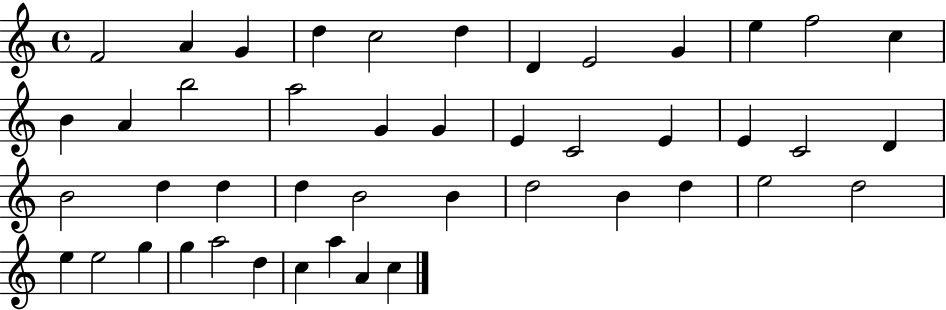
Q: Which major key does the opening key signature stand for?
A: C major